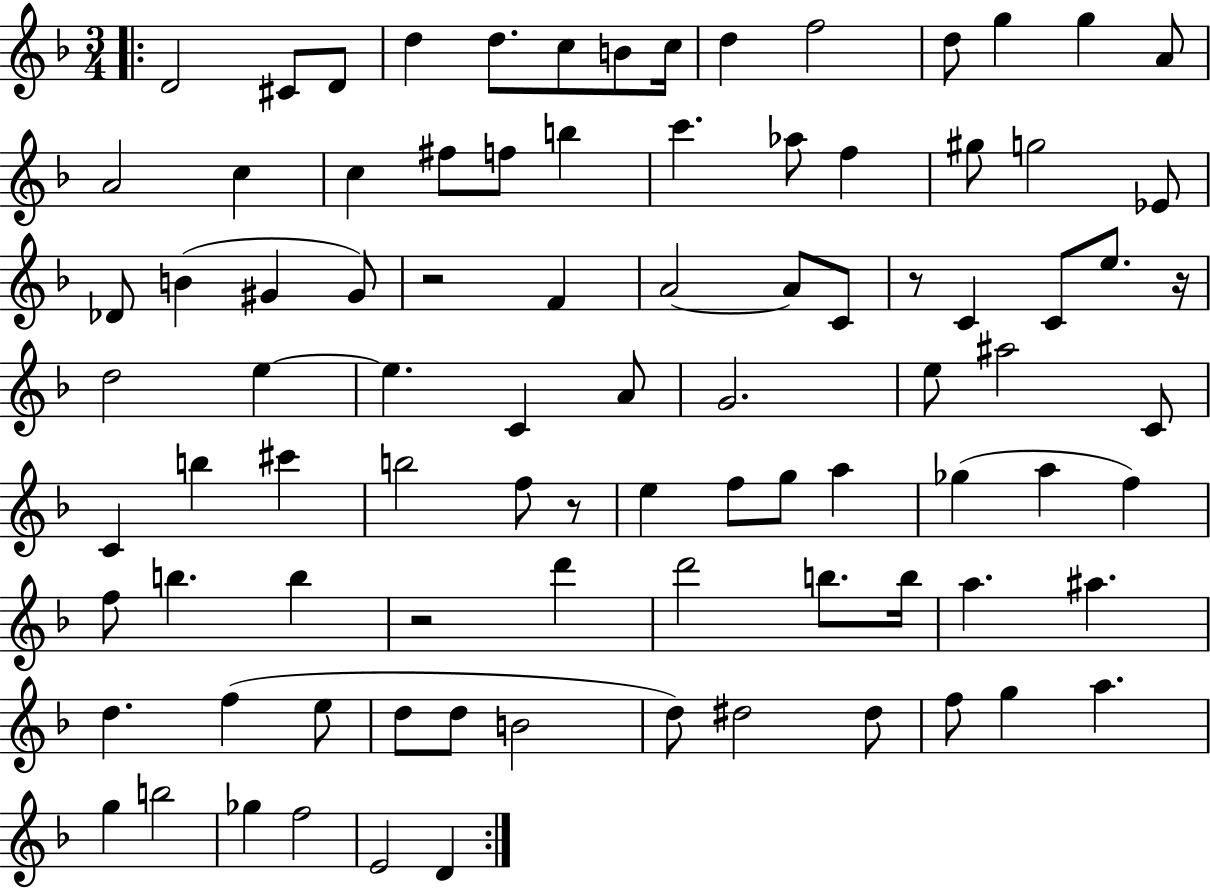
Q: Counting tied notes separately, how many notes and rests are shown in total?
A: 90